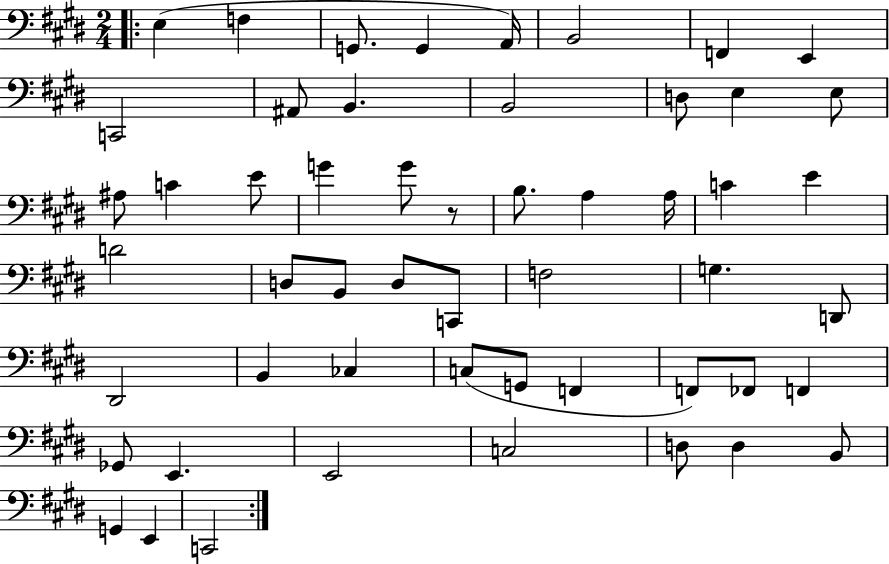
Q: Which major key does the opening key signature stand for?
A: E major